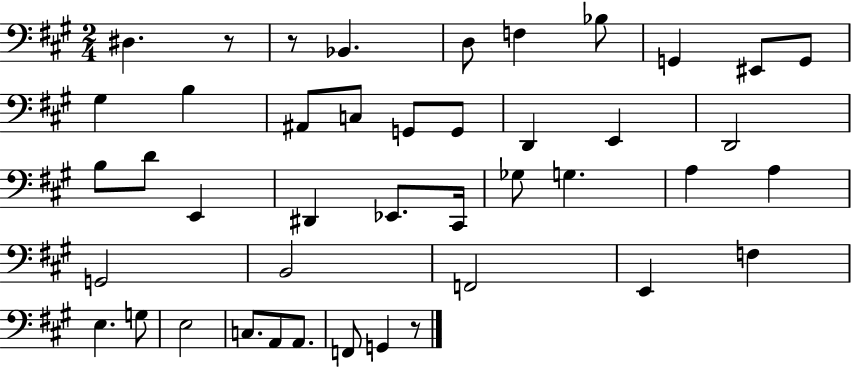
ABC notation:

X:1
T:
M:2/4
L:1/8
K:A clef=bass
^D,3 z | z _B,,3 | D, =F,2 _B, | =G,,2 ^E,, =G,, |
G,2 B,2 | ^A,, =C, =G,, =G,, | D,,2 E,,2 | D,,4 |
B, D E,,2 | ^D,,2 _E,,3/2 C,,/2 | _G, =G,3 | A,2 A,2 |
=G,,4 | B,,4 | =F,,4 | E,,2 =F,2 |
E,3 =G, | E,4 | =C,3/2 A,, A,,3/2 | =F,, =G,,2 z |]